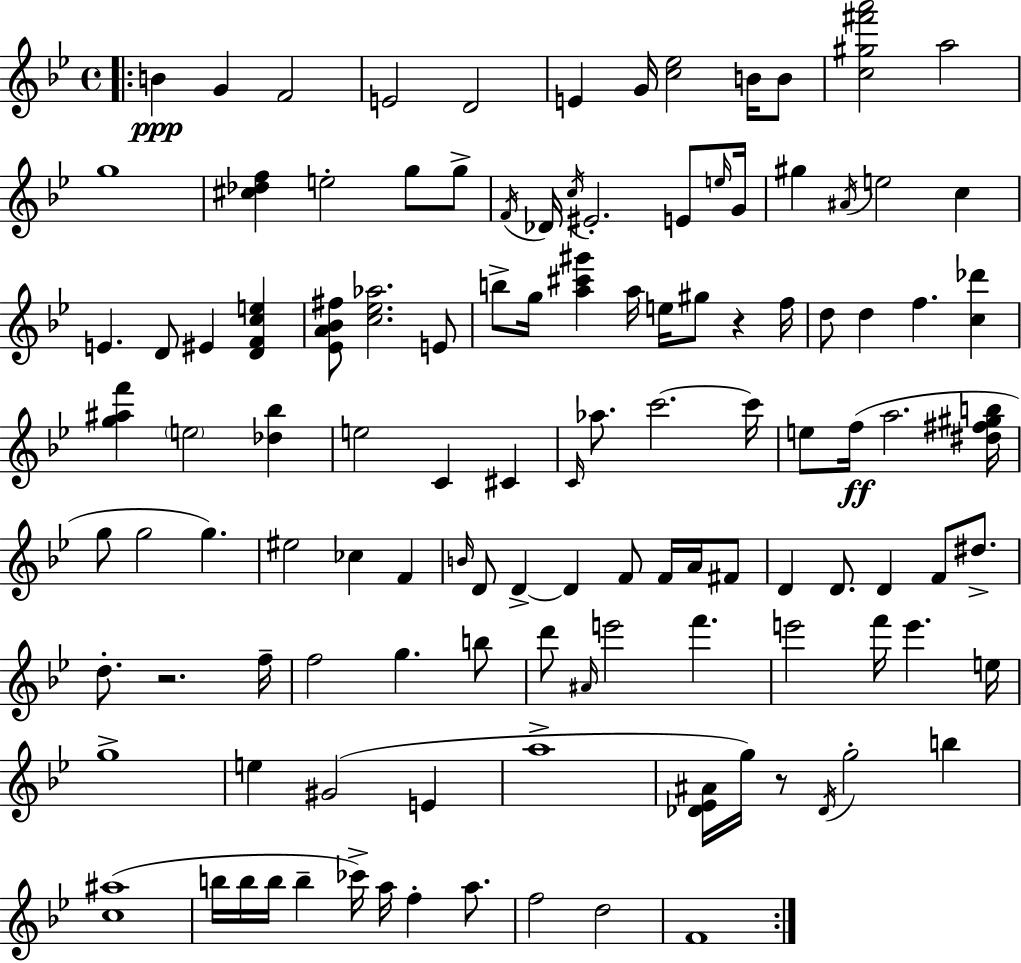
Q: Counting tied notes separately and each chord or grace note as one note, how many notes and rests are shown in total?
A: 117